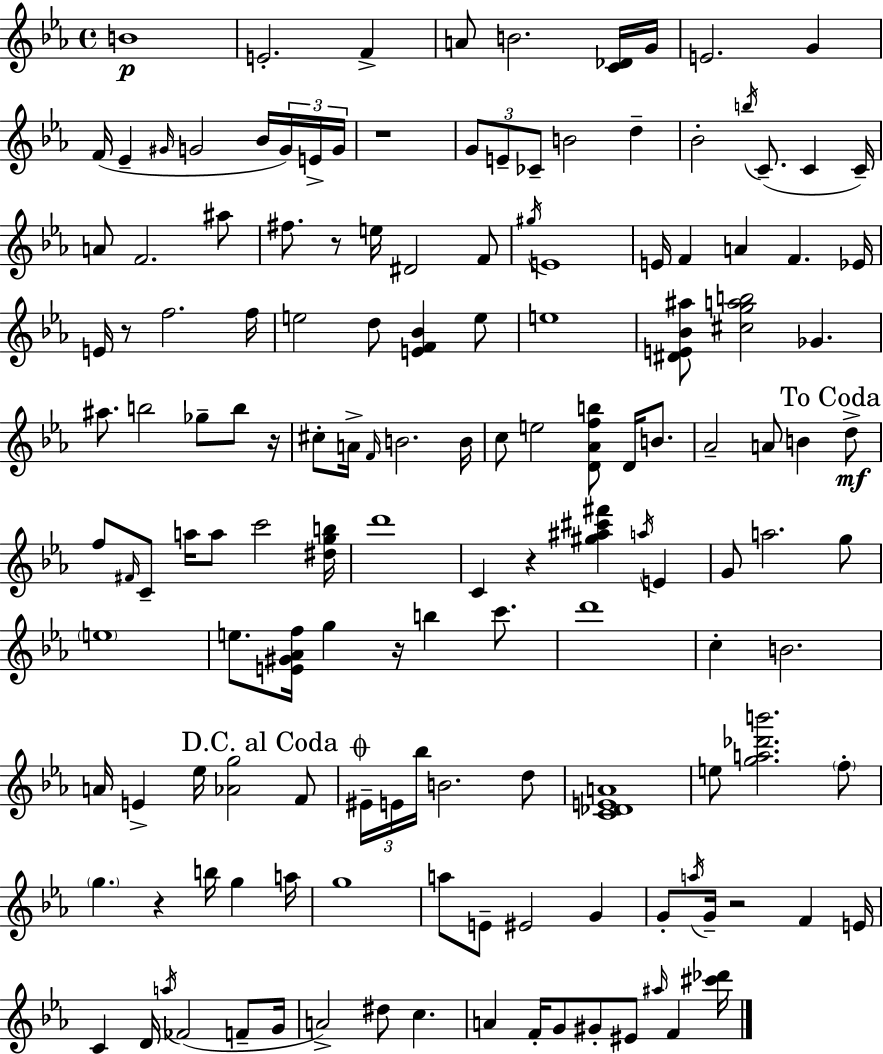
{
  \clef treble
  \time 4/4
  \defaultTimeSignature
  \key c \minor
  b'1\p | e'2.-. f'4-> | a'8 b'2. <c' des'>16 g'16 | e'2. g'4 | \break f'16( ees'4-- \grace { gis'16 } g'2 bes'16 \tuplet 3/2 { g'16) e'16-> g'16 } | r1 | \tuplet 3/2 { g'8 e'8-- ces'8-- } b'2 d''4-- | bes'2-. \acciaccatura { b''16 }( c'8.-- c'4 c'16--) | \break a'8 f'2. ais''8 | fis''8. r8 e''16 dis'2 f'8 | \acciaccatura { gis''16 } e'1 | e'16 f'4 a'4 f'4. ees'16 | \break e'16 r8 f''2. f''16 | e''2 d''8 <e' f' bes'>4 e''8 | e''1 | <dis' e' bes' ais''>8 <cis'' g'' a'' b''>2 ges'4. | \break ais''8. b''2 ges''8-- b''8 r16 | cis''8-. a'16-> \grace { f'16 } b'2. b'16 | c''8 e''2 <d' aes' f'' b''>8 d'16 b'8. | aes'2-- a'8 b'4 d''8->\mf | \break \once \override Score.RehearsalMark.break-visibility = #begin-of-line-invisible \once \override Score.RehearsalMark.self-alignment-X = #RIGHT \mark "To Coda" f''8 \grace { fis'16 } c'8-- a''16 a''8 c'''2 <dis'' g'' b''>16 | d'''1 | c'4 r4 <gis'' ais'' cis''' fis'''>4 \acciaccatura { a''16 } e'4 | g'8 a''2. g''8 | \break \parenthesize e''1 | e''8. <e' gis' aes' f''>16 g''4 r16 b''4 c'''8. | d'''1 | c''4-. b'2. | \break a'16 e'4-> ees''16 <aes' g''>2 f'8 | \once \override Score.RehearsalMark.break-visibility = #begin-of-line-invisible \once \override Score.RehearsalMark.self-alignment-X = #RIGHT \mark "D.C. al Coda" <>^\markup { \musicglyph "scripts.coda" } \tuplet 3/2 { eis'16-- e'16 bes''16 } b'2. d''8 | <c' des' e' a'>1 | e''8 <g'' a'' des''' b'''>2. \parenthesize f''8-. | \break \parenthesize g''4. r4 b''16 g''4 a''16 | g''1 | a''8 e'8-- eis'2 g'4 | g'8-. \acciaccatura { a''16 } g'16-- r2 f'4 e'16 | \break c'4 d'16 \acciaccatura { a''16 } fes'2( f'8-- g'16 | a'2->) dis''8 c''4. | a'4 f'16-. g'8 gis'8-. eis'8 \grace { ais''16 } f'4 <cis''' des'''>16 | \bar "|."
}